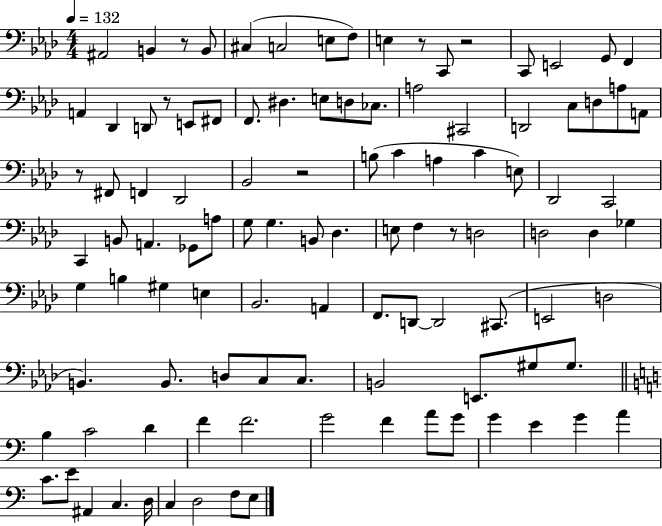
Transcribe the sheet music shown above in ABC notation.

X:1
T:
M:4/4
L:1/8
Q:1/4=132
K:Ab clef=bass
^A,,4 =B,,2 z =B,, | (^C,2 =C,4 =E, F,) | =E,2 z C,, z4 | C,, =E,,4 G,, F,,2 |
=A,,2 D,,2 =D,, z =E,, ^F,, | F,,3/2 ^D,3 =E, =D, _C,3/2 | =A,4 ^C,,4 | =D,,4 C, =D, =A, =A,, |
z ^F,, =F,,2 D,,4 | B,,4 z4 | (=B, C2 =A,2 C2 =E,) | D,,4 C,,4 |
C,,2 =B,, =A,,3 _G,, =A, | G, G,3 =B,, D,3 | =E, F,2 z =D,4 | =D,4 =D,2 _G,2 |
G,2 =B,2 ^G,2 =E,2 | B,,6 =A,,2 | F,,3/2 =D,,- =D,,4 (^C,,3/2 | =E,,4 =D,4 |
=B,,3) =B,,3/2 =D, C, C,3/2 | =B,,4 =E,,3/2 ^G, ^G,3/2 ||
K:Am clef=bass
B,2 C4 D2 | F2 F6 | G4 F2 A G | G2 E2 G2 A2 |
C3/2 E ^A,,2 C,3 D,/2 | C,2 D,4 F, E, |]